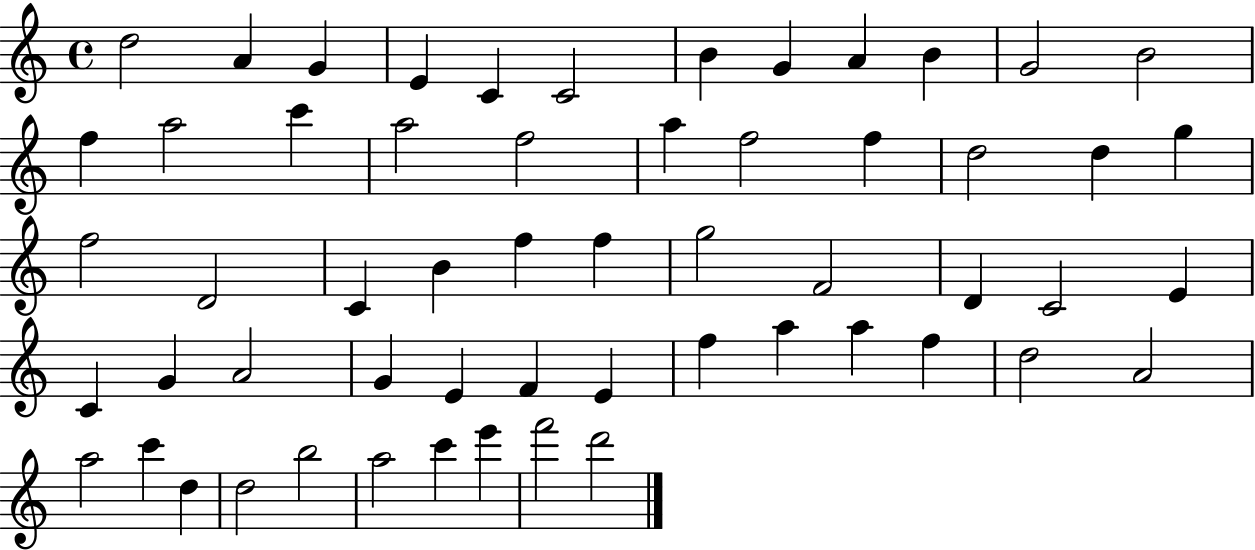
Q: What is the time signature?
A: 4/4